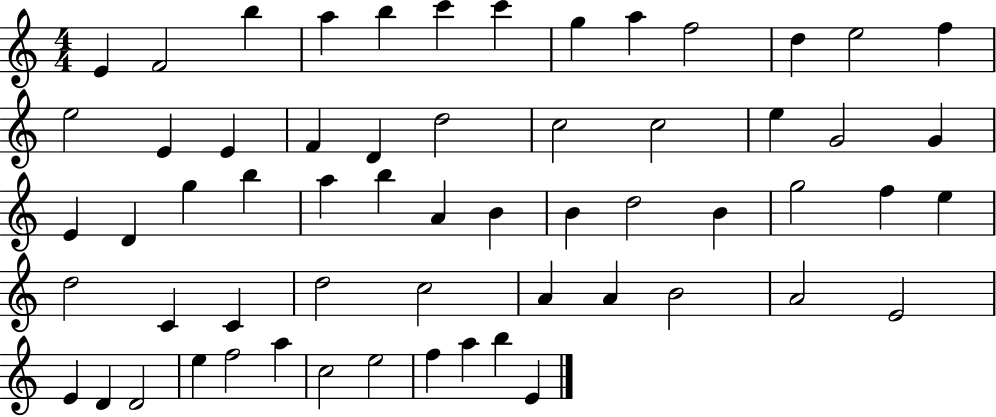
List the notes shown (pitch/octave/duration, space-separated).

E4/q F4/h B5/q A5/q B5/q C6/q C6/q G5/q A5/q F5/h D5/q E5/h F5/q E5/h E4/q E4/q F4/q D4/q D5/h C5/h C5/h E5/q G4/h G4/q E4/q D4/q G5/q B5/q A5/q B5/q A4/q B4/q B4/q D5/h B4/q G5/h F5/q E5/q D5/h C4/q C4/q D5/h C5/h A4/q A4/q B4/h A4/h E4/h E4/q D4/q D4/h E5/q F5/h A5/q C5/h E5/h F5/q A5/q B5/q E4/q